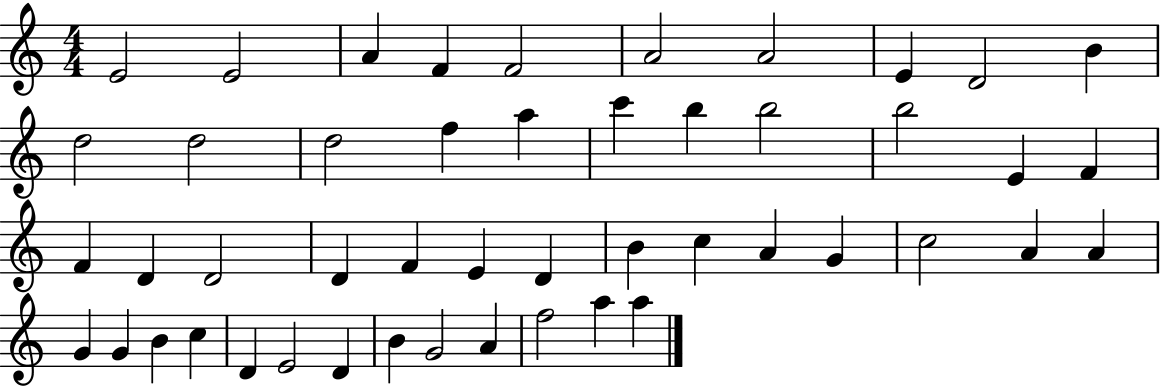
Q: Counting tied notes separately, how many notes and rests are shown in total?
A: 48